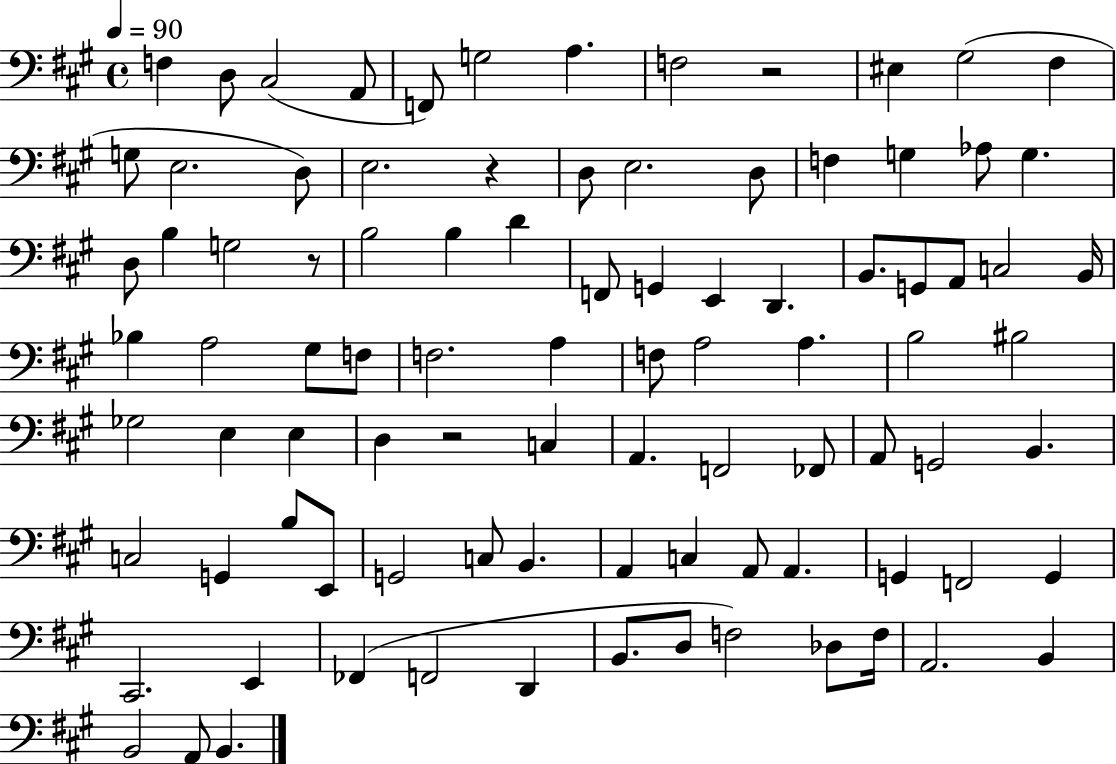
{
  \clef bass
  \time 4/4
  \defaultTimeSignature
  \key a \major
  \tempo 4 = 90
  f4 d8 cis2( a,8 | f,8) g2 a4. | f2 r2 | eis4 gis2( fis4 | \break g8 e2. d8) | e2. r4 | d8 e2. d8 | f4 g4 aes8 g4. | \break d8 b4 g2 r8 | b2 b4 d'4 | f,8 g,4 e,4 d,4. | b,8. g,8 a,8 c2 b,16 | \break bes4 a2 gis8 f8 | f2. a4 | f8 a2 a4. | b2 bis2 | \break ges2 e4 e4 | d4 r2 c4 | a,4. f,2 fes,8 | a,8 g,2 b,4. | \break c2 g,4 b8 e,8 | g,2 c8 b,4. | a,4 c4 a,8 a,4. | g,4 f,2 g,4 | \break cis,2. e,4 | fes,4( f,2 d,4 | b,8. d8 f2) des8 f16 | a,2. b,4 | \break b,2 a,8 b,4. | \bar "|."
}